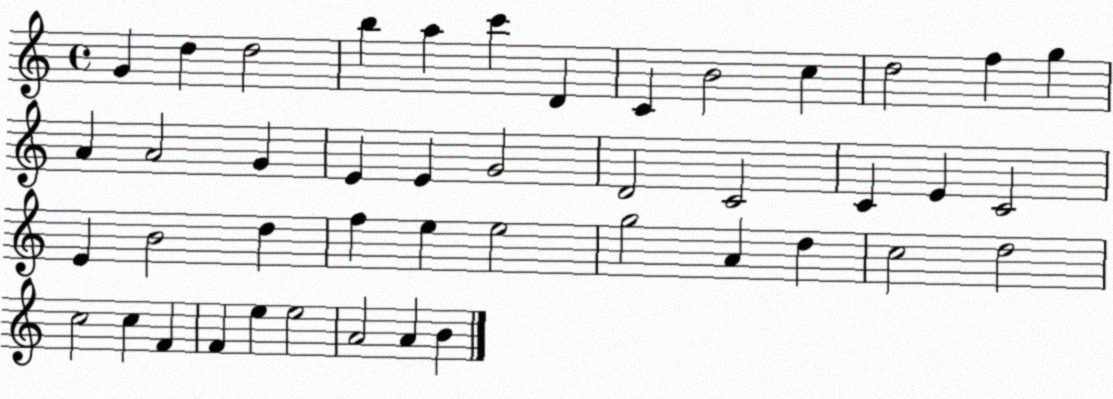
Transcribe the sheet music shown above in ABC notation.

X:1
T:
M:C
L:1/8
K:C
G2 d2 d4 | b2 a2 c'2 D2 | C2 B4 c2 | d4 f2 g2 |
A2 A4 G2 | E2 E2 G4 | D4 C4 | C2 E2 C4 |
E2 B4 d2 | f2 e2 e4 | g4 A2 d2 | c4 d4 |
c4 c2 F2 | F2 e2 e4 | A4 A2 B2 |]